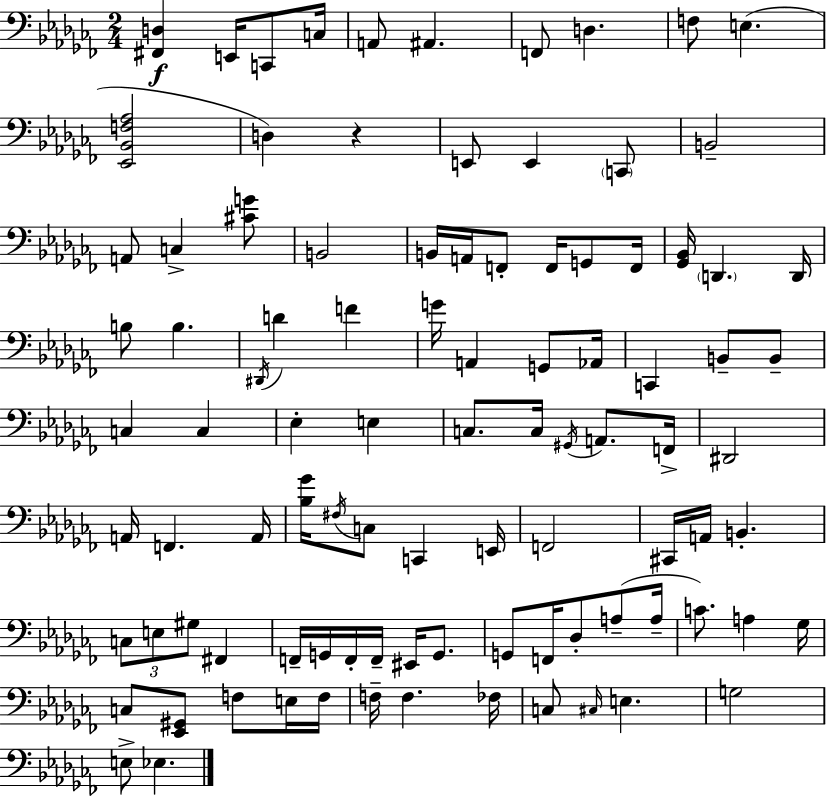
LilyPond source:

{
  \clef bass
  \numericTimeSignature
  \time 2/4
  \key aes \minor
  <fis, d>4\f e,16 c,8 c16 | a,8 ais,4. | f,8 d4. | f8 e4.( | \break <ees, bes, f aes>2 | d4) r4 | e,8 e,4 \parenthesize c,8 | b,2-- | \break a,8 c4-> <cis' g'>8 | b,2 | b,16 a,16 f,8-. f,16 g,8 f,16 | <ges, bes,>16 \parenthesize d,4. d,16 | \break b8 b4. | \acciaccatura { dis,16 } d'4 f'4 | g'16 a,4 g,8 aes,16 | c,4 b,8-- b,8-- | \break c4 c4 | ees4-. e4 | c8. c16 \acciaccatura { gis,16 } a,8. f,16-> | dis,2 | \break a,16 f,4. a,16 | <bes ges'>16 \acciaccatura { fis16 } c8 c,4 e,16 | f,2 | cis,16 a,16 b,4.-. | \break \tuplet 3/2 { c8 e8 gis8 } fis,4 | f,16-- g,16 f,16-. f,16-- eis,16 g,8. | g,8 f,16 des8-. a8--( a16-- | c'8.) a4 ges16 | \break c8 <ees, gis,>8 f8 e16 f16 | f16-- f4. fes16 | c8 \grace { cis16 } e4. | g2 | \break e8-> ees4. | \bar "|."
}